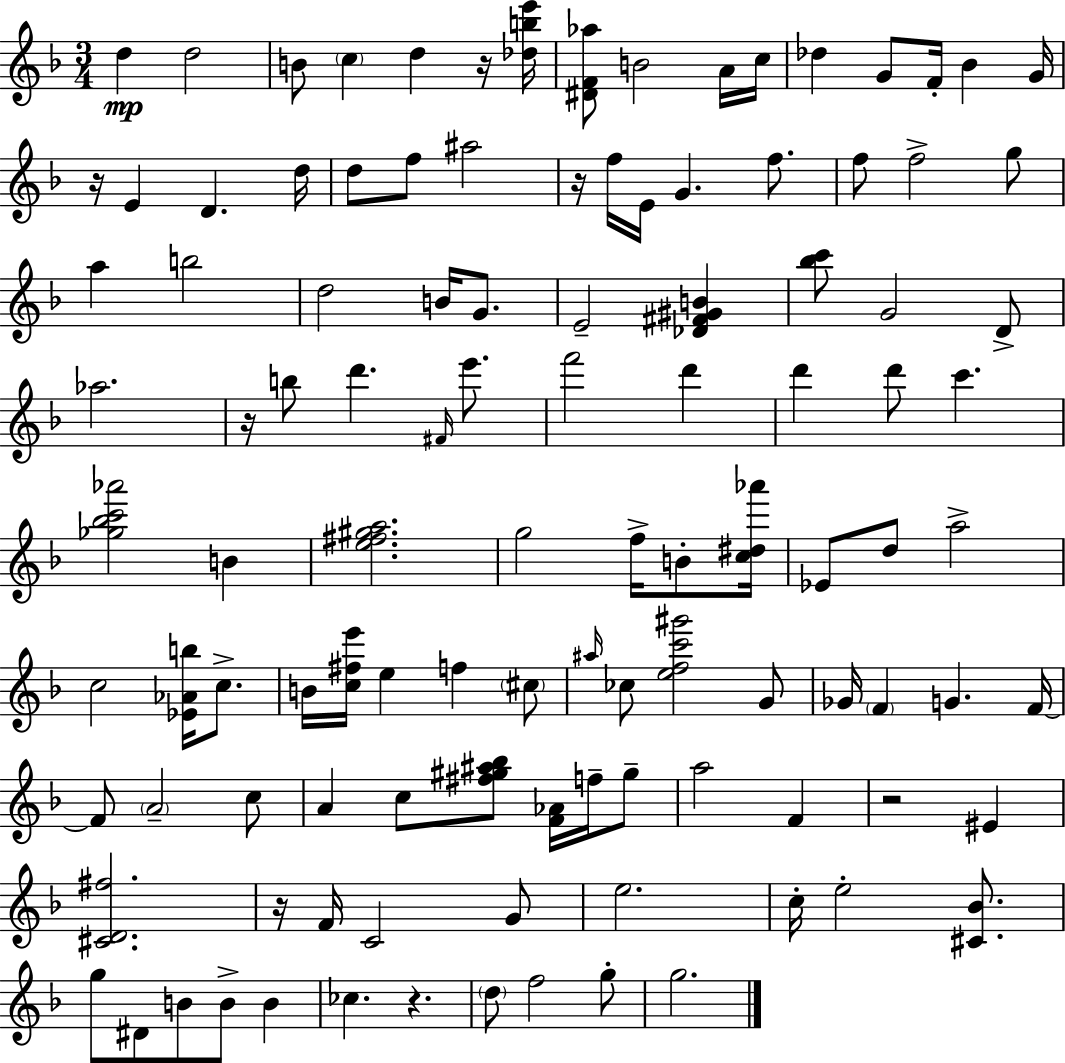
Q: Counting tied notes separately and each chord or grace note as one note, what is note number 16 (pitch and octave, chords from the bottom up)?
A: E4